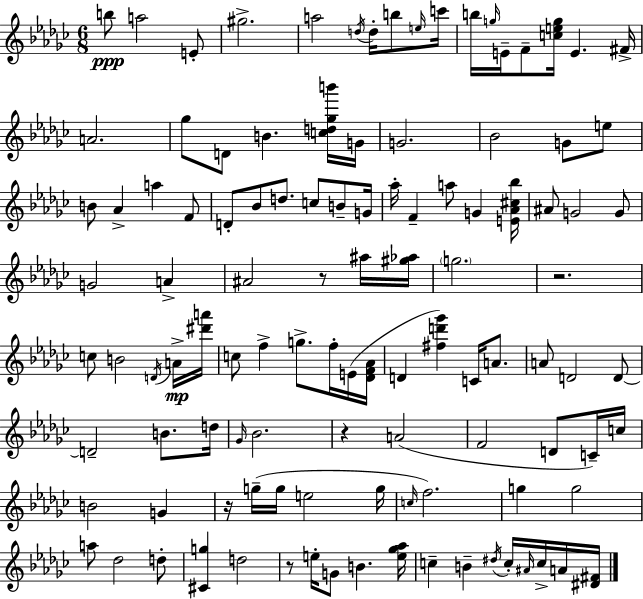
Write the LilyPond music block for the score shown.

{
  \clef treble
  \numericTimeSignature
  \time 6/8
  \key ees \minor
  b''8\ppp a''2 e'8-. | gis''2.-> | a''2 \acciaccatura { d''16 } d''16-. b''8 \grace { e''16 } c'''16 | b''16 \grace { g''16 } e'16-- f'8-- <c'' e'' g''>16 e'4. fis'16-> | \break a'2. | ges''8 d'8 b'4. <c'' d'' ges'' b'''>16 g'16 | g'2. | bes'2 g'8 e''8 | \break b'8 aes'4-> a''4 f'8 | d'8-. bes'8 d''8. c''8 b'8-- g'16 | aes''16-. f'4-- a''8 g'4 <e' aes' cis'' bes''>16 | ais'8 g'2 g'8 | \break g'2 a'4-> | ais'2 r8 ais''16 <gis'' aes''>16 | \parenthesize g''2. | r2. | \break c''8 b'2 \acciaccatura { d'16 }\mp a'16-> <dis''' a'''>16 | c''8 f''4-> g''8.-> f''16-. e'16( <des' f' aes'>16 | d'4 <fis'' d''' ges'''>4) c'16 a'8. | a'8 d'2 d'8~ | \break d'2-- b'8. d''16 | \grace { ges'16 } bes'2. | r4 a'2( | f'2 d'8 c'16--) c''16 | \break b'2 g'4 | r16 g''16--( g''16 e''2 g''16 | \grace { c''16 }) f''2. | g''4 g''2 | \break a''8 des''2 d''8-. | <cis' g''>4 d''2 | r8 e''16-. g'8 b'4. <e'' ges'' aes''>16 | c''4-- b'4-- \acciaccatura { dis''16 } c''16-. \grace { ais'16 } c''16-> a'16 <dis' fis'>16 | \break \bar "|."
}